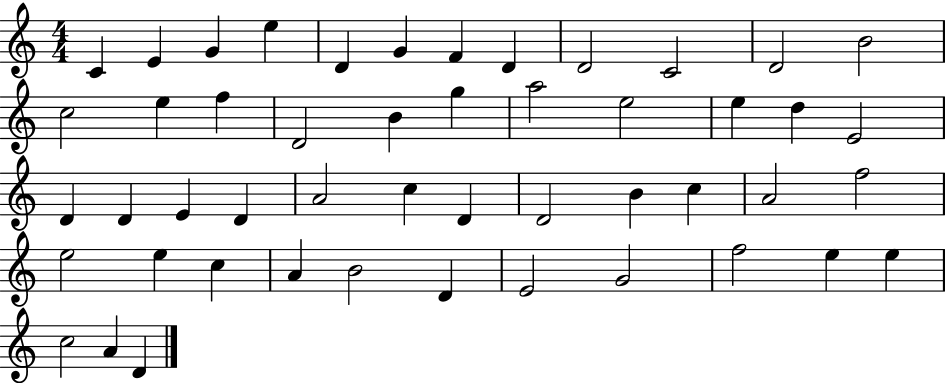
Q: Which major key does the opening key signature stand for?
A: C major